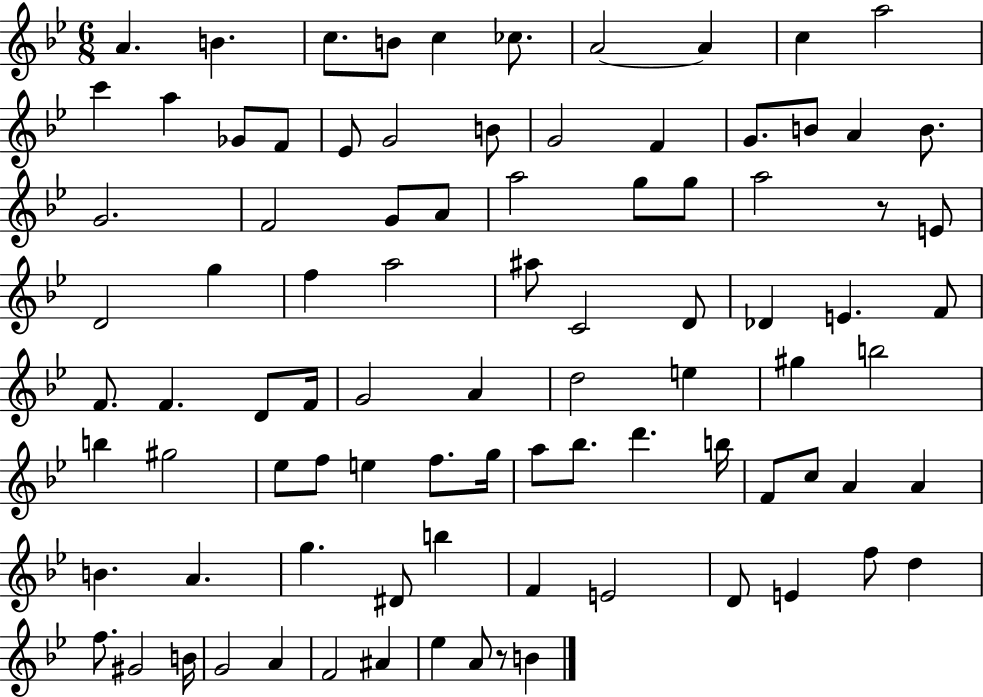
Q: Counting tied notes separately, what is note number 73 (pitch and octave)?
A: F4